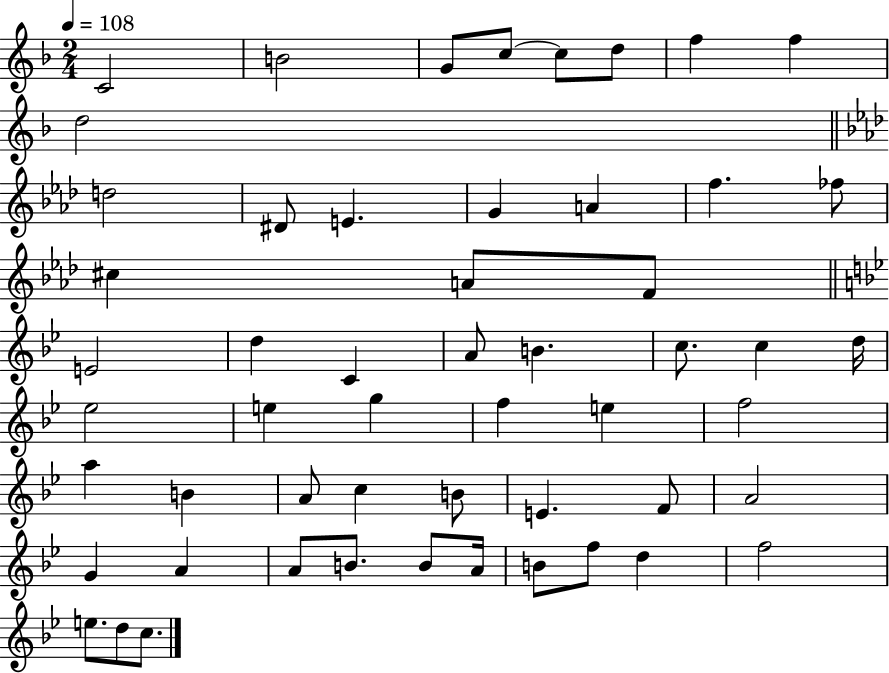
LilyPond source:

{
  \clef treble
  \numericTimeSignature
  \time 2/4
  \key f \major
  \tempo 4 = 108
  c'2 | b'2 | g'8 c''8~ c''8 d''8 | f''4 f''4 | \break d''2 | \bar "||" \break \key f \minor d''2 | dis'8 e'4. | g'4 a'4 | f''4. fes''8 | \break cis''4 a'8 f'8 | \bar "||" \break \key bes \major e'2 | d''4 c'4 | a'8 b'4. | c''8. c''4 d''16 | \break ees''2 | e''4 g''4 | f''4 e''4 | f''2 | \break a''4 b'4 | a'8 c''4 b'8 | e'4. f'8 | a'2 | \break g'4 a'4 | a'8 b'8. b'8 a'16 | b'8 f''8 d''4 | f''2 | \break e''8. d''8 c''8. | \bar "|."
}